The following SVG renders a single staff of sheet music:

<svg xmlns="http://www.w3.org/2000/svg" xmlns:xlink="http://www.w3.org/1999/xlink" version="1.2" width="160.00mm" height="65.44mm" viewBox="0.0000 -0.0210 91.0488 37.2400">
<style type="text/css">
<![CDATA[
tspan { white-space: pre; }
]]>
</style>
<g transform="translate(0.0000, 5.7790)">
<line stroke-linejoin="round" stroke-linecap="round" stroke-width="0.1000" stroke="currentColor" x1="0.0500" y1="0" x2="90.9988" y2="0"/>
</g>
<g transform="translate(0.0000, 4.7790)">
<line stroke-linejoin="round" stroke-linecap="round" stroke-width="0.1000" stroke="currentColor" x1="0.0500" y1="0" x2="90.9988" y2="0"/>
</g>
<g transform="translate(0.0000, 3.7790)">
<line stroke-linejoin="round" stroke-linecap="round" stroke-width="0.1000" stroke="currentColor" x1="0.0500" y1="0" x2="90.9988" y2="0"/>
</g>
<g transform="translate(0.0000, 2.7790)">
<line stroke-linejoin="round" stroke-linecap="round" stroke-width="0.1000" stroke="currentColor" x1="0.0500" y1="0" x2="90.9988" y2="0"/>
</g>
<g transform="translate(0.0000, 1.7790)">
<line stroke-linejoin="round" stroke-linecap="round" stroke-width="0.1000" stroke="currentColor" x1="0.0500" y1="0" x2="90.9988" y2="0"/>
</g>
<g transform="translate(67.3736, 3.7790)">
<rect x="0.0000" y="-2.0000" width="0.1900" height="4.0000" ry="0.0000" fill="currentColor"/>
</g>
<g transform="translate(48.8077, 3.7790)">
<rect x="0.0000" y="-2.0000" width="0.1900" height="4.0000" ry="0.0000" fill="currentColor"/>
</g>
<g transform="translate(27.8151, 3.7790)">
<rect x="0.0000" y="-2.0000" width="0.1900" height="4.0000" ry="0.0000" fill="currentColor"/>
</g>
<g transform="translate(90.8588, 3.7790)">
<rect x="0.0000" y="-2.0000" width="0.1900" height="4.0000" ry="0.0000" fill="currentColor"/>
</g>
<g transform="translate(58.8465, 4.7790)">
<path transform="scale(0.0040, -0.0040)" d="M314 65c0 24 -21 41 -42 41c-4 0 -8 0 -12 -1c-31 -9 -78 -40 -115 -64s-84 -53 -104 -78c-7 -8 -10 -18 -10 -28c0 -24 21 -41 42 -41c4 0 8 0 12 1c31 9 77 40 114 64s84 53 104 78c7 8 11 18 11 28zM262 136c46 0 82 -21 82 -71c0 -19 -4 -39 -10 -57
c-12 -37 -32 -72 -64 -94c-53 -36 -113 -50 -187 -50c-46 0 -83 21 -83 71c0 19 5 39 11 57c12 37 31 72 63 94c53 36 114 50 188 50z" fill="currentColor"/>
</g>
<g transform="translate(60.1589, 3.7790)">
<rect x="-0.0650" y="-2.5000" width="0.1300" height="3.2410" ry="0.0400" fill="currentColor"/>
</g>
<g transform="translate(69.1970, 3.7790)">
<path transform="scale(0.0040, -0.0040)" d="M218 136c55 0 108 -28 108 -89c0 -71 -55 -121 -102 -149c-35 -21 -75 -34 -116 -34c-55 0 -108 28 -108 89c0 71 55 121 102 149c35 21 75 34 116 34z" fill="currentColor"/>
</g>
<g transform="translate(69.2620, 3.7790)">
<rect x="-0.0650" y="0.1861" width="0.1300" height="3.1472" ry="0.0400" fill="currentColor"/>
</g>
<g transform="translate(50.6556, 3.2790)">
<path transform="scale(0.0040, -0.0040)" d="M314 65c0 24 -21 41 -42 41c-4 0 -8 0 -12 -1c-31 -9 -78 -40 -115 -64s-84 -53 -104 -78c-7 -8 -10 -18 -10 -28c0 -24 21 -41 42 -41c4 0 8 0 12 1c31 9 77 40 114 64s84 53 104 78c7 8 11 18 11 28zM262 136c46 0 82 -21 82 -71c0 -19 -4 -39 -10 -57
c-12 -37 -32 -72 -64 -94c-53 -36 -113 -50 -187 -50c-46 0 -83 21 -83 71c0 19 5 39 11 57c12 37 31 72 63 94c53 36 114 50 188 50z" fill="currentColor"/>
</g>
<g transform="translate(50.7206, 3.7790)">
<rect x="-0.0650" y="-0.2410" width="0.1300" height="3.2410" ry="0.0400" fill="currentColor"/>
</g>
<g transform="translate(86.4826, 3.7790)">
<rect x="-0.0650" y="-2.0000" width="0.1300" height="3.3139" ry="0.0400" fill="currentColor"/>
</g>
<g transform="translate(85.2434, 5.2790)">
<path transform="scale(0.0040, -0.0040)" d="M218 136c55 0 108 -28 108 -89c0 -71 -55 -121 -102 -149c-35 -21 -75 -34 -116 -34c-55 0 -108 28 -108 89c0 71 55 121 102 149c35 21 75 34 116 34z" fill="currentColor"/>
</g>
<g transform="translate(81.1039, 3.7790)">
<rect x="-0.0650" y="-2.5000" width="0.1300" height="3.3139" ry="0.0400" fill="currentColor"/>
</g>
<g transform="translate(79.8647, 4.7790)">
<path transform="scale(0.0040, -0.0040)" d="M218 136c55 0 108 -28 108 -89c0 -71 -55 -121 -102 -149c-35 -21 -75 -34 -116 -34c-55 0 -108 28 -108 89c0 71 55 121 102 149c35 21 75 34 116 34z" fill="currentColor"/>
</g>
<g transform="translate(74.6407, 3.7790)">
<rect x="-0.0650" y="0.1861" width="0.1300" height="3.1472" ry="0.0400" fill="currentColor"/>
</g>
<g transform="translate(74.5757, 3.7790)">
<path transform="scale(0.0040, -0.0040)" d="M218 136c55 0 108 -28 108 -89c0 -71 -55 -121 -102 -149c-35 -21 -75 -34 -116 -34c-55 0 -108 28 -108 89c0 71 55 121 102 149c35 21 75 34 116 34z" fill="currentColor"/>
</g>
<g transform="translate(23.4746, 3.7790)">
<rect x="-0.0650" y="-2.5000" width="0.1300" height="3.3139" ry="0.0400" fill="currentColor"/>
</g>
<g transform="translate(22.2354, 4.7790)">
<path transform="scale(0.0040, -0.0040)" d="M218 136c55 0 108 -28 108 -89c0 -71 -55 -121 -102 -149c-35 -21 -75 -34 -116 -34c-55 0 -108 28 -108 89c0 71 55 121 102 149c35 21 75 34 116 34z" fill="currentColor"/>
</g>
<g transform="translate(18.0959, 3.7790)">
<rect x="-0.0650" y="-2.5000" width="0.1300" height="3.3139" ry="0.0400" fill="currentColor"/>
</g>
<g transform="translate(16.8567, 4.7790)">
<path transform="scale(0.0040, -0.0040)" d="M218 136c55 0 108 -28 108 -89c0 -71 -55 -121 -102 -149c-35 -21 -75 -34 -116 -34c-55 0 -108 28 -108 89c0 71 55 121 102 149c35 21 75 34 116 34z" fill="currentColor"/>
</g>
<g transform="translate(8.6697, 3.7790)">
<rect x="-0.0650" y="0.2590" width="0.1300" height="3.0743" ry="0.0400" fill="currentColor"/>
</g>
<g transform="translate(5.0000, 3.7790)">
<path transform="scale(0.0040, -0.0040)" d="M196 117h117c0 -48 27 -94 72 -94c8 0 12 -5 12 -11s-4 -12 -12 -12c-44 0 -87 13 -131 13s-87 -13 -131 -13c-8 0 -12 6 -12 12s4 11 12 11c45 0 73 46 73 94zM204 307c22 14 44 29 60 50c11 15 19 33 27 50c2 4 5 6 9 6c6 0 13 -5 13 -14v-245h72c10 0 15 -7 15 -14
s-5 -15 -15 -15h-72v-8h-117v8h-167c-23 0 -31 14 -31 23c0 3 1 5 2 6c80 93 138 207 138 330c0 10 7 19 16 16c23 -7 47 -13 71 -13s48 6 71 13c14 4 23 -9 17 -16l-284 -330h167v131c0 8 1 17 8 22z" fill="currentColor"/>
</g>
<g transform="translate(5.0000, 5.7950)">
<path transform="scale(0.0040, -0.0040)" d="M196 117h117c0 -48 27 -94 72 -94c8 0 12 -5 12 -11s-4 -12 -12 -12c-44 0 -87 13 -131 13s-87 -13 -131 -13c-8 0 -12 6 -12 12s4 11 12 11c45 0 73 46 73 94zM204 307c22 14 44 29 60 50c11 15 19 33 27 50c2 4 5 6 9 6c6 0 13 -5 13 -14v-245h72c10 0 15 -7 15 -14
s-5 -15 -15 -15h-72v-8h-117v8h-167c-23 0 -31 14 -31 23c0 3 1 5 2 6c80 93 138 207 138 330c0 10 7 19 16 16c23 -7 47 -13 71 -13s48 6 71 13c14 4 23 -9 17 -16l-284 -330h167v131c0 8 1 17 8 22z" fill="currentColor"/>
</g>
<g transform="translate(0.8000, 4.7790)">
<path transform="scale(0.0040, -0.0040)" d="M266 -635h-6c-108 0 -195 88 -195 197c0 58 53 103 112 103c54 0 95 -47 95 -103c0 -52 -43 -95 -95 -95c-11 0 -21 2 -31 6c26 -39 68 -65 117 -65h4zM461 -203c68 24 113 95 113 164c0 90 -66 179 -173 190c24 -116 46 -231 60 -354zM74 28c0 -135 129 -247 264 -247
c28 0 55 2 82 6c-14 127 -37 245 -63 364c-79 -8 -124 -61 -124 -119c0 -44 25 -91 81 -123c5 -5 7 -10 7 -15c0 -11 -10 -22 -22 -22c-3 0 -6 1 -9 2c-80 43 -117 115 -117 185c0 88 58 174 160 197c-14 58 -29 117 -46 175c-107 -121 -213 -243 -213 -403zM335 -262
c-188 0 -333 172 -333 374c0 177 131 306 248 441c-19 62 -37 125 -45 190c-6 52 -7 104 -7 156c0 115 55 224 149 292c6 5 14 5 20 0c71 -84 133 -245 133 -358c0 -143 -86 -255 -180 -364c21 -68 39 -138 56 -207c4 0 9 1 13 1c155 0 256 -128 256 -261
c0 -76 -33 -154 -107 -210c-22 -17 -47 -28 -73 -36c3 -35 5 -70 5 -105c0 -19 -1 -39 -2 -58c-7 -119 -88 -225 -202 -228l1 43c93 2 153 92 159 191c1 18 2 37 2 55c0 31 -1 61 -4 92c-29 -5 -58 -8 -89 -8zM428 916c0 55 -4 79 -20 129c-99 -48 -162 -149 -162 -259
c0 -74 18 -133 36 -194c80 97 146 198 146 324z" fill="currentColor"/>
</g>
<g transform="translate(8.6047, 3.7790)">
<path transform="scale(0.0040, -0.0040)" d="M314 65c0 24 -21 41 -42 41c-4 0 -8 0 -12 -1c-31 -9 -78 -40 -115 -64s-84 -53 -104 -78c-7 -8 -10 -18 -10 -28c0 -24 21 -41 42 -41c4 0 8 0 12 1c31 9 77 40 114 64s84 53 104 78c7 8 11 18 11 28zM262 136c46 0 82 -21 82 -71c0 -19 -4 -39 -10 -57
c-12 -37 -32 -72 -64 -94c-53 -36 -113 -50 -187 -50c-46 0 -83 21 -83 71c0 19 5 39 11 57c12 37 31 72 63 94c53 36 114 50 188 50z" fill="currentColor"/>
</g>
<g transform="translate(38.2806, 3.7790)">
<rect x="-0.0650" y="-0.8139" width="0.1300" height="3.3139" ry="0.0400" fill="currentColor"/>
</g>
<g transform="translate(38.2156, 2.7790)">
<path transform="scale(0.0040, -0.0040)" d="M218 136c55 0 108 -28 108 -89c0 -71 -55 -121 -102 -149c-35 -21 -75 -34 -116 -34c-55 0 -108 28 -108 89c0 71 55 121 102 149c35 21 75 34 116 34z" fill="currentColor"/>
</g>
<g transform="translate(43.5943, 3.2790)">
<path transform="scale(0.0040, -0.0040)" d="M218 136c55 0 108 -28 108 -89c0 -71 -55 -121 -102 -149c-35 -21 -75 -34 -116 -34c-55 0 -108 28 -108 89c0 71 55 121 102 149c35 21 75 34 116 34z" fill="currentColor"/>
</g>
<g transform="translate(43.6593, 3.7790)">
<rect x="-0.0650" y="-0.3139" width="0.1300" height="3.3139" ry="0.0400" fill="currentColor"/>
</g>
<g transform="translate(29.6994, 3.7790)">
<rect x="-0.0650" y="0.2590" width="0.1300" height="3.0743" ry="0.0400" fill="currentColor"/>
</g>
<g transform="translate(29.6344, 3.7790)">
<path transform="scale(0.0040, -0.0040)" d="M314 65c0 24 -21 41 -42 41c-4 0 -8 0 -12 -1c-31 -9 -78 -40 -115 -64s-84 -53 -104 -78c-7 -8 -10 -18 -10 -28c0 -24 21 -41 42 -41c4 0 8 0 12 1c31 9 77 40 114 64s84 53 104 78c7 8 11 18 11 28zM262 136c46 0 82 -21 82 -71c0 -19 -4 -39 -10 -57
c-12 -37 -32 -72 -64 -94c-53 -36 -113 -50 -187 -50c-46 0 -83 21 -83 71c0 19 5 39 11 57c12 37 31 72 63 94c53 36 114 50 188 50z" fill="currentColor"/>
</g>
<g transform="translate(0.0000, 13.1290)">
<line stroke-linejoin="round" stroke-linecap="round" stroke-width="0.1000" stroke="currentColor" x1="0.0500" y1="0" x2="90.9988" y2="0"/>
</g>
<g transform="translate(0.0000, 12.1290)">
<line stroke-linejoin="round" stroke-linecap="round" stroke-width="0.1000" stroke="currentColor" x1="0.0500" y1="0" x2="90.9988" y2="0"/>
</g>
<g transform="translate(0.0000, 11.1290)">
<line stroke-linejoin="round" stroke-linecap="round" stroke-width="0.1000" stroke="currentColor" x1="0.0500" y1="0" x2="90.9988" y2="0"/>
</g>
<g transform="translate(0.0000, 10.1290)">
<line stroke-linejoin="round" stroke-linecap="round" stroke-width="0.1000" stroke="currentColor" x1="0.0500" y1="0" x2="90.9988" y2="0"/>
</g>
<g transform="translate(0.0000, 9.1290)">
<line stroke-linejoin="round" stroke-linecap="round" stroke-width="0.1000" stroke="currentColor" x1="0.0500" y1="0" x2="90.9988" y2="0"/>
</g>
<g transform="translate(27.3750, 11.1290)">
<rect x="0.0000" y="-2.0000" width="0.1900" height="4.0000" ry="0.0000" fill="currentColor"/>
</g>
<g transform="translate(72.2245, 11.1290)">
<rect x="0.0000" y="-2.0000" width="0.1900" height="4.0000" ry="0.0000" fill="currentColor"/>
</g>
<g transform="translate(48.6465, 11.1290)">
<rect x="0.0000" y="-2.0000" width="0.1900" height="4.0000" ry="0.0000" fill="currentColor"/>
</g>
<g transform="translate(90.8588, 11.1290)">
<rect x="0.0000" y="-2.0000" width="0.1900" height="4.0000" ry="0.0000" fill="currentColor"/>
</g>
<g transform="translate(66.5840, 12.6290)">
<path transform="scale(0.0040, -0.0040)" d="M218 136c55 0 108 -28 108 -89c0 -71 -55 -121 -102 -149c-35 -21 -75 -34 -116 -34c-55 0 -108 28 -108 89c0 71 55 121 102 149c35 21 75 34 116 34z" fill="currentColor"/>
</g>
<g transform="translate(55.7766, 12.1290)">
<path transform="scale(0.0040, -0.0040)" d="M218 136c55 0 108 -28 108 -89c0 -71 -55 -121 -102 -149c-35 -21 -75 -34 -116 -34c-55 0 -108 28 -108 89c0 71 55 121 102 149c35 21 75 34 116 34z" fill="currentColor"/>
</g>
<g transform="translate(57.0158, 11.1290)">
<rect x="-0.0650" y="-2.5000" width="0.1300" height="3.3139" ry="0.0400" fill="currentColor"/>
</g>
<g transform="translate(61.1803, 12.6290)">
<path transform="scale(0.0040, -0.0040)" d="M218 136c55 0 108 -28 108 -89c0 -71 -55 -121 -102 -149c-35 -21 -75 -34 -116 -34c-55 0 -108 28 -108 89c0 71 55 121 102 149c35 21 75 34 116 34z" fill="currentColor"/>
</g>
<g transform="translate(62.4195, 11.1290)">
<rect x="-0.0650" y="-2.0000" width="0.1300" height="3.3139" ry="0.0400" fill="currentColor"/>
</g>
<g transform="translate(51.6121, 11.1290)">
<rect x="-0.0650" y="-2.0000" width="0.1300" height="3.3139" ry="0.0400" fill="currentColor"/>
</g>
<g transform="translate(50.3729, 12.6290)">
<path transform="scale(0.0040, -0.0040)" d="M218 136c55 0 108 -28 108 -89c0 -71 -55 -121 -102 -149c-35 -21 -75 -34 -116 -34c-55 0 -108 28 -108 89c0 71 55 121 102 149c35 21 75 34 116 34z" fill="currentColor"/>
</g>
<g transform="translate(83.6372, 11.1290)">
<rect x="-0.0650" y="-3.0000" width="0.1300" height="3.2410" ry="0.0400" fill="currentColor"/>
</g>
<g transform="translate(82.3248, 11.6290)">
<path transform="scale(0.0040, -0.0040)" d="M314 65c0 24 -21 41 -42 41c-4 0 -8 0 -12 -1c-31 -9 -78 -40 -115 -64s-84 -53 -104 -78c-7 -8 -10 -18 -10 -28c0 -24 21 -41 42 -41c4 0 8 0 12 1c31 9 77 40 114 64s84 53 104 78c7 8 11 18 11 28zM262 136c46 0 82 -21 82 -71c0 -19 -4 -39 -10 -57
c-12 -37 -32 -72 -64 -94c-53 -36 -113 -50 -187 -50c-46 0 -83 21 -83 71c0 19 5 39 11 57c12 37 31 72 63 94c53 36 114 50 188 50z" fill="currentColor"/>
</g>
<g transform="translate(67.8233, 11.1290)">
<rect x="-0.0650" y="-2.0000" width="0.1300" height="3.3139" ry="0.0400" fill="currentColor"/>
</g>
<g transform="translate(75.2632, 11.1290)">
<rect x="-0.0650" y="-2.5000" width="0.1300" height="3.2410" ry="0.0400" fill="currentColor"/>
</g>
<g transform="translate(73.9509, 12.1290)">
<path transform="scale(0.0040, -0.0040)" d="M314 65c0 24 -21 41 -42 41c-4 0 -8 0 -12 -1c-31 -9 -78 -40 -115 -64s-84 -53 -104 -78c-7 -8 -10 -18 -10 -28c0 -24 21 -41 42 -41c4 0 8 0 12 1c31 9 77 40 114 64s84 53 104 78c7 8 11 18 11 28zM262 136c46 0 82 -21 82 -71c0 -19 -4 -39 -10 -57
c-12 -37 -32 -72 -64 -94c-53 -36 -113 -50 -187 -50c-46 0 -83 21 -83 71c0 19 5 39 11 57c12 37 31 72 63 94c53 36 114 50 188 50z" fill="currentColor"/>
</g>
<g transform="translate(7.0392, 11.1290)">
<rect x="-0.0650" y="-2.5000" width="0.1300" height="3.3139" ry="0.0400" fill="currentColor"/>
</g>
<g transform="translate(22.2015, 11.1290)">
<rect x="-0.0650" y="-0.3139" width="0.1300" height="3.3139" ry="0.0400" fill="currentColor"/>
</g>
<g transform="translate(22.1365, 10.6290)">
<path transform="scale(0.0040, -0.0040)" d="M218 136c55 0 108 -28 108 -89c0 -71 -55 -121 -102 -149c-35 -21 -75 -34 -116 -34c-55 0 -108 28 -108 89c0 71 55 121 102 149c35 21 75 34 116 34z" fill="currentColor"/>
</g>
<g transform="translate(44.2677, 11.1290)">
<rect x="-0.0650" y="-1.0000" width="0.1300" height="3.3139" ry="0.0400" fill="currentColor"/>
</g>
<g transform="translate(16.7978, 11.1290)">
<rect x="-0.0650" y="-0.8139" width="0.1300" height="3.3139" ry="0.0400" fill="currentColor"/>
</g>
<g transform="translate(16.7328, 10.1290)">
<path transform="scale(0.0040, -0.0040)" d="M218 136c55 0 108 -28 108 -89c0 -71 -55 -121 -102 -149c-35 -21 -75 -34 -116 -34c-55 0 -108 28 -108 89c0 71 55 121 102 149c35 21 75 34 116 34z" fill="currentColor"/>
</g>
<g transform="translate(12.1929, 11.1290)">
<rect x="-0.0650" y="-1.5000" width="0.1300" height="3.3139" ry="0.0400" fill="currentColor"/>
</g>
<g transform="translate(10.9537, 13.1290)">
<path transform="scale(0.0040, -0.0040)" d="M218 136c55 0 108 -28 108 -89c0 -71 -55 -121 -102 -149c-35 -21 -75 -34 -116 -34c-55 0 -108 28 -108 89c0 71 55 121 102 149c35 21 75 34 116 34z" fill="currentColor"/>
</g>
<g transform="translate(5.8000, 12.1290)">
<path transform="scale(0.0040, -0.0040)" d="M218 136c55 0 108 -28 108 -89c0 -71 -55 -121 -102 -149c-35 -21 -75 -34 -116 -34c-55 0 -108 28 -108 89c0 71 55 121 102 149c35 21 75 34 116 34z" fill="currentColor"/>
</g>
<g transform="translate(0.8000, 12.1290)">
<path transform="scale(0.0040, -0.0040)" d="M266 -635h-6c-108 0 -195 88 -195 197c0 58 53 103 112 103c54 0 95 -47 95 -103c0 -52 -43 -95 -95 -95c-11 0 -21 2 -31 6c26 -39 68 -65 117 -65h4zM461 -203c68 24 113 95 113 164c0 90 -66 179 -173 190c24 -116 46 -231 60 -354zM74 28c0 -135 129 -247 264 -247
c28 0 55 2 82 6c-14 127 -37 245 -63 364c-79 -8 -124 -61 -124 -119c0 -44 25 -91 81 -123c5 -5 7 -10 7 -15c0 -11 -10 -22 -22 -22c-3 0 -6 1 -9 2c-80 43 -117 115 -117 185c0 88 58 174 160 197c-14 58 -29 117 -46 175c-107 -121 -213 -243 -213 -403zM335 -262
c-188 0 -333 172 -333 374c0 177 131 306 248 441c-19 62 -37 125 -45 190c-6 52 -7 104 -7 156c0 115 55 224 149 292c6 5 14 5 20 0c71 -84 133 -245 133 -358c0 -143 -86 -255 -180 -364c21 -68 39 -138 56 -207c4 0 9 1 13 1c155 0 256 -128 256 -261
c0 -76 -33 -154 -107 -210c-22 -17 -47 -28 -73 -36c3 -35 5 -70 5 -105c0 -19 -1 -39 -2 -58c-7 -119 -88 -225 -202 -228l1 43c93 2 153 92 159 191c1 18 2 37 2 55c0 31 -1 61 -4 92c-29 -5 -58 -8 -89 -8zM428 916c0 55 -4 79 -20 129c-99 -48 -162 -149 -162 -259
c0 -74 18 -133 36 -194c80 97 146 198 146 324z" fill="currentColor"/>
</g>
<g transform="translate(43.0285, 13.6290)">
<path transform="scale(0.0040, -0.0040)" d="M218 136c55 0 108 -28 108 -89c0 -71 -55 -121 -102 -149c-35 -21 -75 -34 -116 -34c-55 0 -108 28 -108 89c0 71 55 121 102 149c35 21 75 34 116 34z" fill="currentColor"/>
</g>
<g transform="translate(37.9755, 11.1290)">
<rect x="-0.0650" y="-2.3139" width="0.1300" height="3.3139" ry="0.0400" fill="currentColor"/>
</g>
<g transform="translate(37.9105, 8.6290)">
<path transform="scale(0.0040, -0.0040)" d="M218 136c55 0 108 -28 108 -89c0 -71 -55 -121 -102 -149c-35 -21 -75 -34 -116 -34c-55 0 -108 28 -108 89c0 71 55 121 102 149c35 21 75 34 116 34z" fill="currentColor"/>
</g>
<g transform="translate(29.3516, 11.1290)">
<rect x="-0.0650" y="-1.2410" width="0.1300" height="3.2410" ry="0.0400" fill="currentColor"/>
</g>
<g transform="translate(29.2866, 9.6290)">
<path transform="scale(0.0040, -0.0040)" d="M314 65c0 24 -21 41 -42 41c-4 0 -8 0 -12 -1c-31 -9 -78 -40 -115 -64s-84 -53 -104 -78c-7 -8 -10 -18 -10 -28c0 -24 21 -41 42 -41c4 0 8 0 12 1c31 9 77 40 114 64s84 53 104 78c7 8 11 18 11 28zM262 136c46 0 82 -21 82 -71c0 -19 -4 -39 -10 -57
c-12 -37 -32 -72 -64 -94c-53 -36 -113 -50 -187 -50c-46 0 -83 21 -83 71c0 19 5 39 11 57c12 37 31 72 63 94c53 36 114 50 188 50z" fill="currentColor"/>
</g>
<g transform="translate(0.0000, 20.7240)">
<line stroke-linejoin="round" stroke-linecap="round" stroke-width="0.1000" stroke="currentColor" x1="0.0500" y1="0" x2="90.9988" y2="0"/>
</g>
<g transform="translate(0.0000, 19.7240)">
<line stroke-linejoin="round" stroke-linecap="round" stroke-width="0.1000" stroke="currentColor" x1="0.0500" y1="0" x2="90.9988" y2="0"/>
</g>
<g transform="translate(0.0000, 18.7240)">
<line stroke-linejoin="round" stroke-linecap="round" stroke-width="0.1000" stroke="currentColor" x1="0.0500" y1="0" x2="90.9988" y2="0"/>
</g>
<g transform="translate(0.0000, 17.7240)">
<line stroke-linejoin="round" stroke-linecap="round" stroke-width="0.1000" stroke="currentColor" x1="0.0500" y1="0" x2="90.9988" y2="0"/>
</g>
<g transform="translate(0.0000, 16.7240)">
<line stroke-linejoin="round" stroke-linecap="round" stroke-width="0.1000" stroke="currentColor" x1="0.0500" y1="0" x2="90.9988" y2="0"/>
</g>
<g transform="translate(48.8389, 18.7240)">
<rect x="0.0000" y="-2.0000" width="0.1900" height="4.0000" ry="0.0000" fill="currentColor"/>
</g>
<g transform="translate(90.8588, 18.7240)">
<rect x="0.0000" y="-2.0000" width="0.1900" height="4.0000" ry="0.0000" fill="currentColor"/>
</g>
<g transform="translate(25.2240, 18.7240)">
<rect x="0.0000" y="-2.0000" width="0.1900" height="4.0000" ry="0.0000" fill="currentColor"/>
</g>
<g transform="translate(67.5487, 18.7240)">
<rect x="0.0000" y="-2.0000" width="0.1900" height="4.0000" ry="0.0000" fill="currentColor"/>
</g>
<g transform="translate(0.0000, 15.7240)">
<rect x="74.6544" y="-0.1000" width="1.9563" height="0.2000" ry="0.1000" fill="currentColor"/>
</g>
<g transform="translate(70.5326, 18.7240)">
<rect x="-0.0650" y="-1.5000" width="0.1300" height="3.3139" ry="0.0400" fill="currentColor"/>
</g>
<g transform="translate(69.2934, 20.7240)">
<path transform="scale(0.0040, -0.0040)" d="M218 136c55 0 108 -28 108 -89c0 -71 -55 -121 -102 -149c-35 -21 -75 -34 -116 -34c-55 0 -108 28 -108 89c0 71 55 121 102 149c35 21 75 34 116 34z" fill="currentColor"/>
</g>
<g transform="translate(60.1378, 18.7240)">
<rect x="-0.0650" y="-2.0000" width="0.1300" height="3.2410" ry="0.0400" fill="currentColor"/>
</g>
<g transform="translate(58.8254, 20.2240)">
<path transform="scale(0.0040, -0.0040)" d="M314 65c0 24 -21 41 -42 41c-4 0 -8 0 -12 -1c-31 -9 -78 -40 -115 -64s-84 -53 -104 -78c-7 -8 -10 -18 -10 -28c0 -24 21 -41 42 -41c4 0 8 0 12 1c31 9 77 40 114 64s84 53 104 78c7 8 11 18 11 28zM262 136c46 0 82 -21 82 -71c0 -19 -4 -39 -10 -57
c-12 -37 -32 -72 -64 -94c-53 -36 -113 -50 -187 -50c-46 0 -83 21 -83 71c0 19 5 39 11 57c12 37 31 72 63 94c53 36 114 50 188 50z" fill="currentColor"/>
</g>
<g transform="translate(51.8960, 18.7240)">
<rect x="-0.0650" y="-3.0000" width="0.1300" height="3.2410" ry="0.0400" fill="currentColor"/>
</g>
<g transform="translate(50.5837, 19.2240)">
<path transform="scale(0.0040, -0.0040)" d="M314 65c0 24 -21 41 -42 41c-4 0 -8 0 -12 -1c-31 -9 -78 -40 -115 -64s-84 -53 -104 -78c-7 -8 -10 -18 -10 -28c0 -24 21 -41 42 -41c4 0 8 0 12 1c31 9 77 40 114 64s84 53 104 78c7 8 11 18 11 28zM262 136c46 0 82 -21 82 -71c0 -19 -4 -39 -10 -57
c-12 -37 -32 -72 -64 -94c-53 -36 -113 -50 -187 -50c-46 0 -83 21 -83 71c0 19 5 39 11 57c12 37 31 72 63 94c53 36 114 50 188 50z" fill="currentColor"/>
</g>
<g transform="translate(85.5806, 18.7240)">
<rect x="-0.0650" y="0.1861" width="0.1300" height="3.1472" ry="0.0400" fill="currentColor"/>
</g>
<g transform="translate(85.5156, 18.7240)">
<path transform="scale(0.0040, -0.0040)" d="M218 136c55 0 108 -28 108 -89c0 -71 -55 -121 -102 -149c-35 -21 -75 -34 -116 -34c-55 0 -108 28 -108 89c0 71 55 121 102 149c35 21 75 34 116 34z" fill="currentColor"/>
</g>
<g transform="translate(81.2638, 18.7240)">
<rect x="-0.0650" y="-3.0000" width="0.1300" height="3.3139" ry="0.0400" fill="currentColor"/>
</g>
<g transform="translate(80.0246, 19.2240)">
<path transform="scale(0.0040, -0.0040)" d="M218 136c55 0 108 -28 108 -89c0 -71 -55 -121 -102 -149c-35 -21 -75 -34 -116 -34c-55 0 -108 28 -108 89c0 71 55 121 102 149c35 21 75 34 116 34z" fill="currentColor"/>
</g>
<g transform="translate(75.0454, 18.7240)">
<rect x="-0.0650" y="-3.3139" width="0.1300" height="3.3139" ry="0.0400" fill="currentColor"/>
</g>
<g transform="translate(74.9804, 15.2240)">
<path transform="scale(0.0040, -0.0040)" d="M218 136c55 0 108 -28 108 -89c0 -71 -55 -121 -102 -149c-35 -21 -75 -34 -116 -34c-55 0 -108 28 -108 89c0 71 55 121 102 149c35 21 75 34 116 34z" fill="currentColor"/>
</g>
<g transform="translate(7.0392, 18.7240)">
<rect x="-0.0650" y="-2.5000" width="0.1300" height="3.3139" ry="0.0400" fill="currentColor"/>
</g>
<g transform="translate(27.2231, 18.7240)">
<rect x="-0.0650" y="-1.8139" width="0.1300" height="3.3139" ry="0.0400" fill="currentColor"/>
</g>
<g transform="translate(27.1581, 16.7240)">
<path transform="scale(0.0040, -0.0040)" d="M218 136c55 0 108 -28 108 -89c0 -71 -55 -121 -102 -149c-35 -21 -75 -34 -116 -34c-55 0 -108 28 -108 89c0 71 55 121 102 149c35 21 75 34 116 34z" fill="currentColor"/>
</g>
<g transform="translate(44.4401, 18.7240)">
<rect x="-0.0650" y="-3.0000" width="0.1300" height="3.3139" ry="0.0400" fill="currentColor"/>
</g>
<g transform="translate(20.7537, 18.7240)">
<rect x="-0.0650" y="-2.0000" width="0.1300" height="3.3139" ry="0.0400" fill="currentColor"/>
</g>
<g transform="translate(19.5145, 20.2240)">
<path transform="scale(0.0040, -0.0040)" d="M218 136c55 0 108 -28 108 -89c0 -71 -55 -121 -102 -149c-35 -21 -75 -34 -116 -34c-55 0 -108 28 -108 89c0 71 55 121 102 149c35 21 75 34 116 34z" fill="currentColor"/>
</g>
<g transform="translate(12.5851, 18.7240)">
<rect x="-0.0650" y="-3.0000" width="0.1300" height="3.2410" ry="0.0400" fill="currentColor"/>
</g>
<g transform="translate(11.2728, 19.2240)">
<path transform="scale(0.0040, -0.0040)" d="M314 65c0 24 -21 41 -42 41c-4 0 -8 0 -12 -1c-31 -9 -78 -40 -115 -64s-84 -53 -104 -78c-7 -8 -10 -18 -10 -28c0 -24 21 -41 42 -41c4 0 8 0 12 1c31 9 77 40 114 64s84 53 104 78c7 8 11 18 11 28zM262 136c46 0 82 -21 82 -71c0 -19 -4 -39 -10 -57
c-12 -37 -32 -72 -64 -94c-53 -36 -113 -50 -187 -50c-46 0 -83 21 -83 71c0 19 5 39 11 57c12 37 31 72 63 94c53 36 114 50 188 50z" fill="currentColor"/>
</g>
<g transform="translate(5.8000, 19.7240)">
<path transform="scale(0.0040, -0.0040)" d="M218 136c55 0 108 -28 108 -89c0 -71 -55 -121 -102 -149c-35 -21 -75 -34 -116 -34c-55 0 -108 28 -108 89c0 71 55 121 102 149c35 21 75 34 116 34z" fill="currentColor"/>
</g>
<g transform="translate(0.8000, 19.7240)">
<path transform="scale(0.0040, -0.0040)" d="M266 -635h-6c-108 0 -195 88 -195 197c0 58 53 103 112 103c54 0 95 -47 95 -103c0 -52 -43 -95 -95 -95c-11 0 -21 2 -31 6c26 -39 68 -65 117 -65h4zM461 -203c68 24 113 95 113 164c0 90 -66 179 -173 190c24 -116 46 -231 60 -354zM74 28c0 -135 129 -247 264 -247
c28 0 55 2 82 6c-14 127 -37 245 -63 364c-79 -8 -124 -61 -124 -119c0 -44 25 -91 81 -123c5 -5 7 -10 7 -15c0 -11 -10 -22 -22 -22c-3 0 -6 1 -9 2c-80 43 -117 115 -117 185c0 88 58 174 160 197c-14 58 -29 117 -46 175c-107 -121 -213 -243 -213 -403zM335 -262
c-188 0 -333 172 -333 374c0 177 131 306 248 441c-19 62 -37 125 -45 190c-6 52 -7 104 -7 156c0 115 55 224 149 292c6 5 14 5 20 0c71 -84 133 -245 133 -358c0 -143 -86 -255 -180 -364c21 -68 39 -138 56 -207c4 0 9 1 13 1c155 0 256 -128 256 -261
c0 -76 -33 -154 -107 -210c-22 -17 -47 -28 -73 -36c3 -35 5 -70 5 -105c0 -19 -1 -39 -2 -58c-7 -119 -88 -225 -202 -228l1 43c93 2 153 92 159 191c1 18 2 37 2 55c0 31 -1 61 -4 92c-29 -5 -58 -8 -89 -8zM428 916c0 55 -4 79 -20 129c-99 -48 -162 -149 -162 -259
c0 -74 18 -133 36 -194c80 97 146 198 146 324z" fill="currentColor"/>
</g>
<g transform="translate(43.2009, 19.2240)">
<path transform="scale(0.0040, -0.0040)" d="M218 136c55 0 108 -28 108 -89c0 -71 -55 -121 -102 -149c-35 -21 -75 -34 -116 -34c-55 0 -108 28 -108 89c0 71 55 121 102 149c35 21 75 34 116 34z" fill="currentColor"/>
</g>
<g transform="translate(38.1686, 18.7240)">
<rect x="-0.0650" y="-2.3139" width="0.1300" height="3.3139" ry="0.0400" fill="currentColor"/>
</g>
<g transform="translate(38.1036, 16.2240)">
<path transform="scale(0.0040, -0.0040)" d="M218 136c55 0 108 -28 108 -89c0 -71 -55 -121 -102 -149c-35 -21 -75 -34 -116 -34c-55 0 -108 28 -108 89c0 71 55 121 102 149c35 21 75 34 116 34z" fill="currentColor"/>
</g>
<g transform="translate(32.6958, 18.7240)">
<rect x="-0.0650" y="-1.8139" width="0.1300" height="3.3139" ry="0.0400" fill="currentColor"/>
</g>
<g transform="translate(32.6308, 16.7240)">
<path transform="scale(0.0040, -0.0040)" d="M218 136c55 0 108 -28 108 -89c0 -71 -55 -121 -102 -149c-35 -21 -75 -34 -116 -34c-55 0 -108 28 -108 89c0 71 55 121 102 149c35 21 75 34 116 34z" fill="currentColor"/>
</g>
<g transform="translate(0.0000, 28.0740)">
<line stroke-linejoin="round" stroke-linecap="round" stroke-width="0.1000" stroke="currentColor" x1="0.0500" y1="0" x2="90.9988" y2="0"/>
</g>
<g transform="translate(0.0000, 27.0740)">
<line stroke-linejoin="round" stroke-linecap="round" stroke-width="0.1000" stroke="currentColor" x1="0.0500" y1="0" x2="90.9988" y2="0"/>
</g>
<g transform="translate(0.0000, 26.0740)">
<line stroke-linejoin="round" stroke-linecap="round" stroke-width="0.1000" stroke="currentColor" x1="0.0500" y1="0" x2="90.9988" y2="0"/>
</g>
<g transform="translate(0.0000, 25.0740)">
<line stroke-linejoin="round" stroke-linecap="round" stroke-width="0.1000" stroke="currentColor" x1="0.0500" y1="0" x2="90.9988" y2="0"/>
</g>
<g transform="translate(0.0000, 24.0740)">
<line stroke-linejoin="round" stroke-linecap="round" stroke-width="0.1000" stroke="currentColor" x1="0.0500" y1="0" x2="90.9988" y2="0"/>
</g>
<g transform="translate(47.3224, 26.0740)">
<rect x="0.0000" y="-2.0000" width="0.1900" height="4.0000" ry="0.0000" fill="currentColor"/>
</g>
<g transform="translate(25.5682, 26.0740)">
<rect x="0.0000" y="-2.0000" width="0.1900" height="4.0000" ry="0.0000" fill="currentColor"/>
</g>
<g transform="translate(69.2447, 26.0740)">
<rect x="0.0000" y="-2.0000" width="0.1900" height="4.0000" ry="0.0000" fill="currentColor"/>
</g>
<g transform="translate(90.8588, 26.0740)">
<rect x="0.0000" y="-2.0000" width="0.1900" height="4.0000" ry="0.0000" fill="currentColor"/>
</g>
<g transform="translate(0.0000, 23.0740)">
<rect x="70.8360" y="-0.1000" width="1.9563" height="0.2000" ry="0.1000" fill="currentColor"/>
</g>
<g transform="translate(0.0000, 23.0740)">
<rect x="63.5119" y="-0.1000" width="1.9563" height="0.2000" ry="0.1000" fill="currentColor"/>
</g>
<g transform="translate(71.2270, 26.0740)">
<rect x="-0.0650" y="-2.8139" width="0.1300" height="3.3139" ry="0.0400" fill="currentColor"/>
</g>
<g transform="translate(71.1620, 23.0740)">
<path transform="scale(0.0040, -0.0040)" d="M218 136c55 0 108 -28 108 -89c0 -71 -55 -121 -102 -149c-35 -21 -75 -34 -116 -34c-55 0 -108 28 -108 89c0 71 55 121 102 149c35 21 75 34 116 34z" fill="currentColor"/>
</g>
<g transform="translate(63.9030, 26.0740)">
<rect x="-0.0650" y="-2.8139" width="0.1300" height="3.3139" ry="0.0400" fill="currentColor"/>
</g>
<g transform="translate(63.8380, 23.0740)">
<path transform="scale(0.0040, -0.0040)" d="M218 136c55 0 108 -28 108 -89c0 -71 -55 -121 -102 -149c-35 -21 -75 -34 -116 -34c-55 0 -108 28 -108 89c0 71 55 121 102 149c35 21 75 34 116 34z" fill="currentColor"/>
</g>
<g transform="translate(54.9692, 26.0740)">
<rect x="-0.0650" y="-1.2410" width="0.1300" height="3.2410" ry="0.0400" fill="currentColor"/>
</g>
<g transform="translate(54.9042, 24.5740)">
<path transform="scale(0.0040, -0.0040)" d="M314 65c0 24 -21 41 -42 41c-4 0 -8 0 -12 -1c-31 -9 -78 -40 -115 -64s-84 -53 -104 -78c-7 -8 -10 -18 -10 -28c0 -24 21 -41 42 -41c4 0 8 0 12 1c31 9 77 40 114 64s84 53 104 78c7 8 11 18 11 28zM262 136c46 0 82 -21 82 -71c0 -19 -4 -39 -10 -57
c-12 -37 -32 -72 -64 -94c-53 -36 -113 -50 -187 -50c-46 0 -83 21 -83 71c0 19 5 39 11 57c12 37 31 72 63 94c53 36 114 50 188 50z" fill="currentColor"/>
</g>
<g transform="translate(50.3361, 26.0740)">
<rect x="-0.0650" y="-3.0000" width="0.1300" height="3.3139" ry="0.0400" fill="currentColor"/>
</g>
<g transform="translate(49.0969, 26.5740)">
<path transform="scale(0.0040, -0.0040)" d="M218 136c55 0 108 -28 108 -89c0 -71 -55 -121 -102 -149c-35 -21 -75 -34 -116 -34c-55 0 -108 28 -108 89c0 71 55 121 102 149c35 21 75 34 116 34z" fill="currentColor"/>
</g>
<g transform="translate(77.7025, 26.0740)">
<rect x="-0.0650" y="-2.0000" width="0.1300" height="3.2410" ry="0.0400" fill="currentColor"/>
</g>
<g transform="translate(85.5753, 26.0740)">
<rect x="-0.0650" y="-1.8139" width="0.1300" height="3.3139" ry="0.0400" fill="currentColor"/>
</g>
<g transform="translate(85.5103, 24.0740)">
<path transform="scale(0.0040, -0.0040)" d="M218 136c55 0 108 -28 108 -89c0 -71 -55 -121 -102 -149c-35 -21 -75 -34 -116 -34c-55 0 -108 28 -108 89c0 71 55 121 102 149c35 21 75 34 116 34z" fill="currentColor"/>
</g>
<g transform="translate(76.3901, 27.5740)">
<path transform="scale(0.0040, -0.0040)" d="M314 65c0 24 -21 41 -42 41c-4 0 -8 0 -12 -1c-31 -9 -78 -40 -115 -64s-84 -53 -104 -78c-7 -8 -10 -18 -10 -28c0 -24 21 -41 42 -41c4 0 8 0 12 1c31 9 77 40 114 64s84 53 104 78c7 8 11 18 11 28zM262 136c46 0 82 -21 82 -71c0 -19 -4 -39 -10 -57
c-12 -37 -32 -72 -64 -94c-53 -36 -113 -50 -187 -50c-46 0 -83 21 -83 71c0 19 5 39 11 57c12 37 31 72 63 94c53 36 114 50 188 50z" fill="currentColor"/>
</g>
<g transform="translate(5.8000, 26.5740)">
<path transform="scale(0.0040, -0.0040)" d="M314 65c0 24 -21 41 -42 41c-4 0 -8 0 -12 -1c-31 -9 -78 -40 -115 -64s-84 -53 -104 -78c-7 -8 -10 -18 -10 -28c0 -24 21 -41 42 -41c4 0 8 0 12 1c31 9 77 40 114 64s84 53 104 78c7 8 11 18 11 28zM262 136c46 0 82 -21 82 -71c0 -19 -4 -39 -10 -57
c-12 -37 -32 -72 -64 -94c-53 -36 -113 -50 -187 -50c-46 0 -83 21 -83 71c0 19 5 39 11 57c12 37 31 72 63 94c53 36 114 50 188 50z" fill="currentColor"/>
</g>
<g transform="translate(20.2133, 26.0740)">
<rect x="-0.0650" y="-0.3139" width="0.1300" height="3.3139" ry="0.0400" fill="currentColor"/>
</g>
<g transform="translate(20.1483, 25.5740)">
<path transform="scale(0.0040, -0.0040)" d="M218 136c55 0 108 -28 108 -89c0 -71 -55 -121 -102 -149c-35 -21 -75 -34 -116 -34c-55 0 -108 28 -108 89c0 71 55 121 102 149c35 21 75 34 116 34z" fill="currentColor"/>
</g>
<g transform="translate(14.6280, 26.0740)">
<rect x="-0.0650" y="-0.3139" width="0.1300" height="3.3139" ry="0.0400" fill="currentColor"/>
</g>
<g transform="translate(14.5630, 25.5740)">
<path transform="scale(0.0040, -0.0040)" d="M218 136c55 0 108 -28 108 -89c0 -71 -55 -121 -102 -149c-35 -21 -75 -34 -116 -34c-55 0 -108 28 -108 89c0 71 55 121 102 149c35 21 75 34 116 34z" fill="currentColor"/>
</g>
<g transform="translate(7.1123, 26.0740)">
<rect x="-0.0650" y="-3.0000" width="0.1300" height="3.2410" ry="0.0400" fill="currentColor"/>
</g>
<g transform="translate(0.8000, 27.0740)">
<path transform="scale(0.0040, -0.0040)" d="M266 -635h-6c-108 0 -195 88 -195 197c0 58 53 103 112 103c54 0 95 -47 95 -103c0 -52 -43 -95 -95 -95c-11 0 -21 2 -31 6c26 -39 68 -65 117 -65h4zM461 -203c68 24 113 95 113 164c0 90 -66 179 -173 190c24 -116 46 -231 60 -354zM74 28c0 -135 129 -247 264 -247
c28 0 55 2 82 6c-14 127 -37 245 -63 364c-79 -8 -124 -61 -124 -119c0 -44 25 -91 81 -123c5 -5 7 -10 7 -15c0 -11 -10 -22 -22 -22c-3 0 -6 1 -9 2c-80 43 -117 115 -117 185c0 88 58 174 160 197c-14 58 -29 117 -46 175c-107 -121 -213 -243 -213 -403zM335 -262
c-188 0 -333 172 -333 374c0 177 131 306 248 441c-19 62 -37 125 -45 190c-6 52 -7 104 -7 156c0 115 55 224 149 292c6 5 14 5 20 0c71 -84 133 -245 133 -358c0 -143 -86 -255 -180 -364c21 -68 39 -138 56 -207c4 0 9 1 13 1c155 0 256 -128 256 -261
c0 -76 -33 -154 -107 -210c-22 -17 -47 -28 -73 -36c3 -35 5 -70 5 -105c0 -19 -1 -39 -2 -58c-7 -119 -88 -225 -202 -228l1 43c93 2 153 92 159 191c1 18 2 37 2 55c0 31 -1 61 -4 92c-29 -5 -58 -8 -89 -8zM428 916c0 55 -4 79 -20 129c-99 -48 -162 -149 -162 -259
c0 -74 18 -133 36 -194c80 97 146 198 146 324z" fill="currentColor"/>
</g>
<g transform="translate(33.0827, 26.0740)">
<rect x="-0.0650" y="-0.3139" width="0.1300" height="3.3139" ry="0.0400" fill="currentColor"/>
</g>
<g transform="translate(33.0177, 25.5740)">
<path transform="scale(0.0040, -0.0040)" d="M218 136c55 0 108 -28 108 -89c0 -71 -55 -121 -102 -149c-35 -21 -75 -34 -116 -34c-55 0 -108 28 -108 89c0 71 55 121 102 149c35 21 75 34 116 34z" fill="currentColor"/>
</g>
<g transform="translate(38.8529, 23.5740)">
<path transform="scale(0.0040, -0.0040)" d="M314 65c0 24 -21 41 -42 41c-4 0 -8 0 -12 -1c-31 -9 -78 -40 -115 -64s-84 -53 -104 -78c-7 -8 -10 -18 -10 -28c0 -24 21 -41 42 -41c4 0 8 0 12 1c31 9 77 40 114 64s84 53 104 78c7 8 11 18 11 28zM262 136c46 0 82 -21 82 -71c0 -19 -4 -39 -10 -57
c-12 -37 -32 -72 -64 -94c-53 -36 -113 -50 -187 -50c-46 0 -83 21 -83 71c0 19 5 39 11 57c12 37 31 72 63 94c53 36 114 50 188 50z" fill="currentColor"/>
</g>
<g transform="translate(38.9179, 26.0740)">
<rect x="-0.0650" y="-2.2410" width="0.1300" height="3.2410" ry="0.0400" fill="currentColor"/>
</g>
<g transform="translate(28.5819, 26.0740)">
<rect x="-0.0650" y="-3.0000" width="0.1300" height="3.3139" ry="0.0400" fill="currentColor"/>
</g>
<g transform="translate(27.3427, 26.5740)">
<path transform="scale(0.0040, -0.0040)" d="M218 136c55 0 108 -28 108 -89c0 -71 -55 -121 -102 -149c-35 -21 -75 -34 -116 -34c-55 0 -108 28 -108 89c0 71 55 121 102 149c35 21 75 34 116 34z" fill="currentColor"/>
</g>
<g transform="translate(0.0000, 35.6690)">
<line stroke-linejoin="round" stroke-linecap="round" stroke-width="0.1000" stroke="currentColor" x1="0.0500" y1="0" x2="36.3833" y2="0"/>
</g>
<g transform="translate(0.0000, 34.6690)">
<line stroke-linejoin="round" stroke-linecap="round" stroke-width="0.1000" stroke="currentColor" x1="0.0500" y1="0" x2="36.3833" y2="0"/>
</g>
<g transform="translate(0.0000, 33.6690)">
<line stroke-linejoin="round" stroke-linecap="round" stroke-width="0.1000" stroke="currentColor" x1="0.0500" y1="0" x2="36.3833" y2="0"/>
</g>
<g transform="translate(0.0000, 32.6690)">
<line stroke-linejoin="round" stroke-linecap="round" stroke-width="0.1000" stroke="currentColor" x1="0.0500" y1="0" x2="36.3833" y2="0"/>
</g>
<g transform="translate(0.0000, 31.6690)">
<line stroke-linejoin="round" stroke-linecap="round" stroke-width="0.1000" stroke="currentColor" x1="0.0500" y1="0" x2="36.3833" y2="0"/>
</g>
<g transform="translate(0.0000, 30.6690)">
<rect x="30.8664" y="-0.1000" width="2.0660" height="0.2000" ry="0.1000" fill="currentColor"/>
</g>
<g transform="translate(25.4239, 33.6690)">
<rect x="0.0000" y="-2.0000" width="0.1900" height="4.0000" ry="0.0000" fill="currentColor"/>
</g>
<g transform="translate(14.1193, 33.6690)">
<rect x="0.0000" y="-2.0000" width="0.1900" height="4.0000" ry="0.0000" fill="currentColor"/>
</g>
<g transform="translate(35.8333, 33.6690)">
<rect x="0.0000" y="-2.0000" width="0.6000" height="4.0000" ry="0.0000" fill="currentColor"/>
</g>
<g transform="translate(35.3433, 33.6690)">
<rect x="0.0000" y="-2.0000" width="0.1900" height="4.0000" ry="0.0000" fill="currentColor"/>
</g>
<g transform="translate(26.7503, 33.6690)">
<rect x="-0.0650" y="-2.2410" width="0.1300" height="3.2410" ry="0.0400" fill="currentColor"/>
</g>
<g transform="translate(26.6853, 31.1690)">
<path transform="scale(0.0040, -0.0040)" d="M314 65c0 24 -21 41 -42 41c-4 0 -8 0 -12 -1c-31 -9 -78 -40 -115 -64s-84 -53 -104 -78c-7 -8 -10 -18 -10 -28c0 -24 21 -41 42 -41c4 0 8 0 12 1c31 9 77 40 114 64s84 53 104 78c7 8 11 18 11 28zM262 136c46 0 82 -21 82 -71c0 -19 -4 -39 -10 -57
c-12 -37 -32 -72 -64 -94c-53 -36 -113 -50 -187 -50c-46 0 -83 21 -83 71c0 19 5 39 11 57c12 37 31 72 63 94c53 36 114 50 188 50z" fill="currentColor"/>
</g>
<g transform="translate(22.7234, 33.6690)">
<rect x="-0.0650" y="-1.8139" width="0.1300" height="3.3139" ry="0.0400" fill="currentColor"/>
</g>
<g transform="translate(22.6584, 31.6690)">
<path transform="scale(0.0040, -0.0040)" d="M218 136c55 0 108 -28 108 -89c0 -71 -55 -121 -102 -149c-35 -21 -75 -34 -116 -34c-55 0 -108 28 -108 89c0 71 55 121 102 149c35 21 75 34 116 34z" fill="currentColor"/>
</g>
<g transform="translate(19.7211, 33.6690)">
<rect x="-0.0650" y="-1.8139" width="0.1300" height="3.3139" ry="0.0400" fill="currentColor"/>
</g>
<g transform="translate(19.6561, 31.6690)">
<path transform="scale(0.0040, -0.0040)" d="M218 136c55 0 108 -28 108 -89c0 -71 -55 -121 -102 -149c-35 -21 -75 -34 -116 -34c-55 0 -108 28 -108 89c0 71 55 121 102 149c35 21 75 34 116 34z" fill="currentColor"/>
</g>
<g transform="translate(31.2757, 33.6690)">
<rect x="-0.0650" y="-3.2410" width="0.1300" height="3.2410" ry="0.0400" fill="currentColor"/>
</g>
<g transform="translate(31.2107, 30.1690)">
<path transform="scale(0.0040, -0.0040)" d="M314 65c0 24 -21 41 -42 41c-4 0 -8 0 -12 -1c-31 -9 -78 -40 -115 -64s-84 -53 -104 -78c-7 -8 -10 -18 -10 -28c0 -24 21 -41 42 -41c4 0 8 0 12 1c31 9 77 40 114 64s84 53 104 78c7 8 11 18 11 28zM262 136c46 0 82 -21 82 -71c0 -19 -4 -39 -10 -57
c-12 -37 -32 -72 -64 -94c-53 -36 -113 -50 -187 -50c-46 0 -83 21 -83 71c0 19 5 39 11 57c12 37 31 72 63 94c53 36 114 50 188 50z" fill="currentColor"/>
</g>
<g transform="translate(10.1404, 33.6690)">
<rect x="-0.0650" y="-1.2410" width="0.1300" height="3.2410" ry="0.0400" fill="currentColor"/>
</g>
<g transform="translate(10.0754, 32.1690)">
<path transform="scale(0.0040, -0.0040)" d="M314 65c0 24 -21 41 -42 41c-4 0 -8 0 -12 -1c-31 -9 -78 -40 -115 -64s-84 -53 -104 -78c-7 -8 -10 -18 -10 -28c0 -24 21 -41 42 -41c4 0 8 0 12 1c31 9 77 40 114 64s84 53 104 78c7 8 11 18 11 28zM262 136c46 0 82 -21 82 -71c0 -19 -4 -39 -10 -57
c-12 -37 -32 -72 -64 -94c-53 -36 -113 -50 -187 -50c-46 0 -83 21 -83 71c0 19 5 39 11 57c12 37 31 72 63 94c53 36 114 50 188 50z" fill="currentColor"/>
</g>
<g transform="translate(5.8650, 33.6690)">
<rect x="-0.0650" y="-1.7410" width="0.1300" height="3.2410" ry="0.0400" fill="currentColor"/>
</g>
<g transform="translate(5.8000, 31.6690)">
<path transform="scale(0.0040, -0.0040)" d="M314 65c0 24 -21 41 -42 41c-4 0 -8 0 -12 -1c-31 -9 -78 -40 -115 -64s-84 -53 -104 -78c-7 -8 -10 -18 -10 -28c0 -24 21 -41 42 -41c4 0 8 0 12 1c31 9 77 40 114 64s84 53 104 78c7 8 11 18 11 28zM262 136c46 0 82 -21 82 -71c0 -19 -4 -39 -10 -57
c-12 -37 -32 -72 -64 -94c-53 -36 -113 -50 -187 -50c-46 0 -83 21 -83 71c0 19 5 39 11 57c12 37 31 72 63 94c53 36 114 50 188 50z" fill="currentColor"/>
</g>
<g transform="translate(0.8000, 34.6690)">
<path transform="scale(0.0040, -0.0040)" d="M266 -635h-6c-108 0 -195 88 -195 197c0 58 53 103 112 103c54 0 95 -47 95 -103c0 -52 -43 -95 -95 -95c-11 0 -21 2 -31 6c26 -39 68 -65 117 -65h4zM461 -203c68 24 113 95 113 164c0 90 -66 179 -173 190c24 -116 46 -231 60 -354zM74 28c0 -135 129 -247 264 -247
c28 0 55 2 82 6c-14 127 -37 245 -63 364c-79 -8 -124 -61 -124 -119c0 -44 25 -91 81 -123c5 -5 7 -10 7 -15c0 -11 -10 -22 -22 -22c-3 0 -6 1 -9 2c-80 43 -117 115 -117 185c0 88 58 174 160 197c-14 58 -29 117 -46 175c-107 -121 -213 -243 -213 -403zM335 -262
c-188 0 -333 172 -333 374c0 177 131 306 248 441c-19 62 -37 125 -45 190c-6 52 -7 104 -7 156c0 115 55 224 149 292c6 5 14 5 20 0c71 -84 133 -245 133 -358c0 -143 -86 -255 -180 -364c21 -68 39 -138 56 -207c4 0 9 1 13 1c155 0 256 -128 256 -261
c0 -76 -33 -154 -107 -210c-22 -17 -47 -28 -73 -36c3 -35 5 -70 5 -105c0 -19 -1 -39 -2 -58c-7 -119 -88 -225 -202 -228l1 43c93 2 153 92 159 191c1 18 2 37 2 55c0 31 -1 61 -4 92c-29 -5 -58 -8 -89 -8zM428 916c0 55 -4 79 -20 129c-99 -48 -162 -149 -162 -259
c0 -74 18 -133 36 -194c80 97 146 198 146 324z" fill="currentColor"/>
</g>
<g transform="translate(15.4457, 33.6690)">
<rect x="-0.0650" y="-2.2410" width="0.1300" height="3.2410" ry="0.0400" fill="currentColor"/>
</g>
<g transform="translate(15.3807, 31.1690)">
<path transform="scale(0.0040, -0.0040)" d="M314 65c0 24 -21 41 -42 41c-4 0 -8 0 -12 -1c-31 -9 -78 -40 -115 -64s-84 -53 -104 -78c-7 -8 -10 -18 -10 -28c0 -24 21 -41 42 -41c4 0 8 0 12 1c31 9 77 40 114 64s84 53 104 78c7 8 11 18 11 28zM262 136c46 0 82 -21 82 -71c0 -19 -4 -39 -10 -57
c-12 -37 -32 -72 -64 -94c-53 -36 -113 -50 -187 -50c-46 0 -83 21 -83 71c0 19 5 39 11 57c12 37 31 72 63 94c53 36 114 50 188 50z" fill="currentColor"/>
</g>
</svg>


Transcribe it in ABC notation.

X:1
T:
M:4/4
L:1/8
K:C
B4 G2 G2 | B4 d2 c2 | c4 G4 | B2 B2 G2 F2 |
G2 E2 d2 c2 | e4 g2 D2 | F2 G2 F2 F2 | G4 A4 |
G2 A4 F2 | f2 f2 g2 A2 | A4 F4 | E2 b2 A2 B2 |
A4 c2 c2 | A2 c2 g4 | A2 e4 a2 | a2 F4 f2 |
f4 e4 | g4 f2 f2 | g4 b4 |]